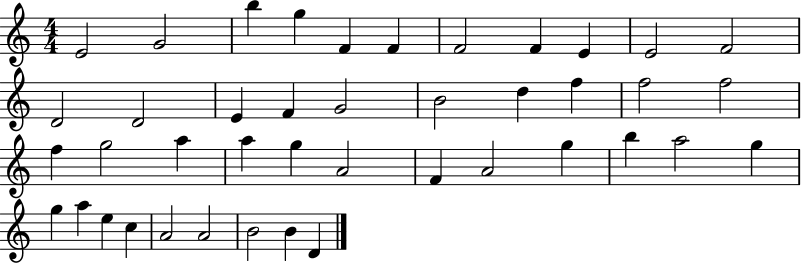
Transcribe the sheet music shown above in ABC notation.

X:1
T:
M:4/4
L:1/8
K:C
E4 G4 | b2 g2 F2 F2 | F4 F2 E2 | E4 F4 |
D4 D4 | E2 F2 G4 | B4 d2 f2 | f4 f4 |
f2 g4 a2 | a2 g2 A4 | F2 A4 g2 | b2 a4 g2 |
g2 a2 e2 c2 | A4 A4 | B4 B2 D2 |]